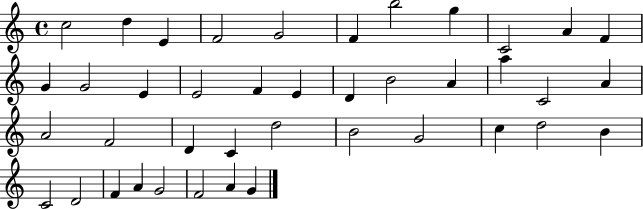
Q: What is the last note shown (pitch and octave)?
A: G4